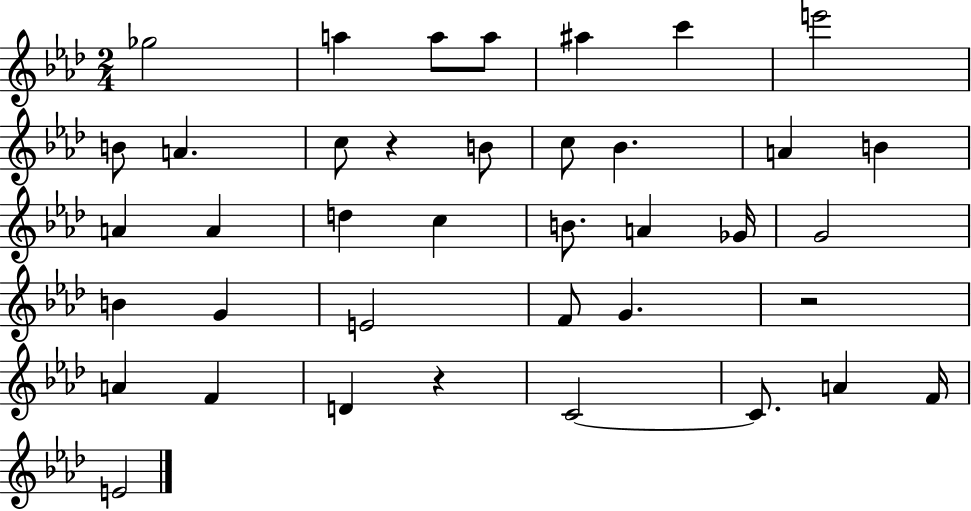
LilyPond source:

{
  \clef treble
  \numericTimeSignature
  \time 2/4
  \key aes \major
  ges''2 | a''4 a''8 a''8 | ais''4 c'''4 | e'''2 | \break b'8 a'4. | c''8 r4 b'8 | c''8 bes'4. | a'4 b'4 | \break a'4 a'4 | d''4 c''4 | b'8. a'4 ges'16 | g'2 | \break b'4 g'4 | e'2 | f'8 g'4. | r2 | \break a'4 f'4 | d'4 r4 | c'2~ | c'8. a'4 f'16 | \break e'2 | \bar "|."
}